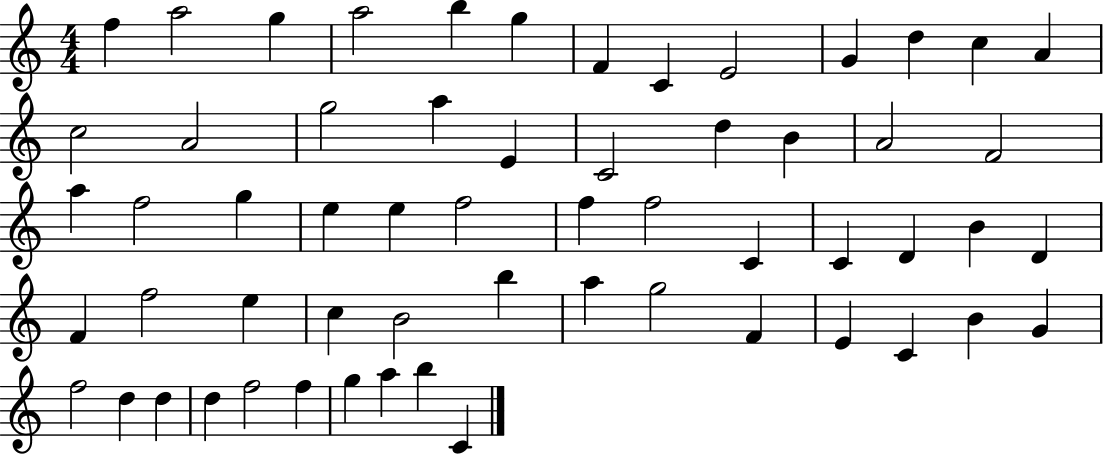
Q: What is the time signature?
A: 4/4